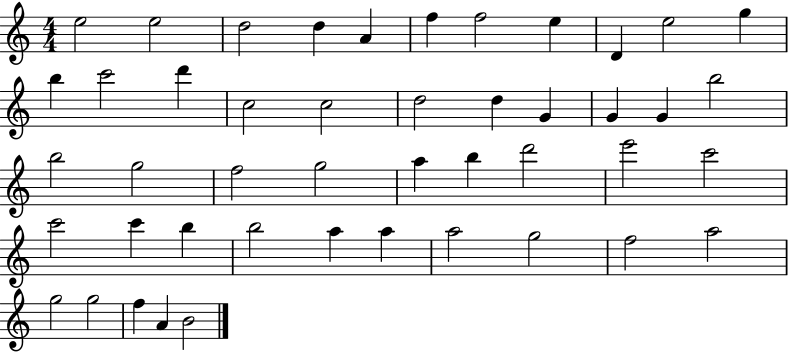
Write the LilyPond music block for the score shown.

{
  \clef treble
  \numericTimeSignature
  \time 4/4
  \key c \major
  e''2 e''2 | d''2 d''4 a'4 | f''4 f''2 e''4 | d'4 e''2 g''4 | \break b''4 c'''2 d'''4 | c''2 c''2 | d''2 d''4 g'4 | g'4 g'4 b''2 | \break b''2 g''2 | f''2 g''2 | a''4 b''4 d'''2 | e'''2 c'''2 | \break c'''2 c'''4 b''4 | b''2 a''4 a''4 | a''2 g''2 | f''2 a''2 | \break g''2 g''2 | f''4 a'4 b'2 | \bar "|."
}